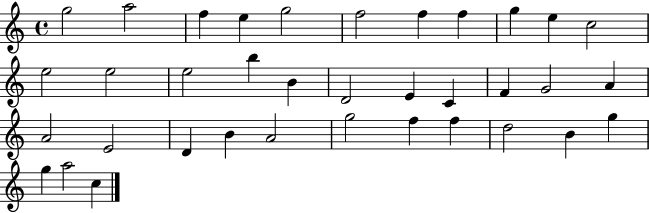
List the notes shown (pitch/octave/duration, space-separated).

G5/h A5/h F5/q E5/q G5/h F5/h F5/q F5/q G5/q E5/q C5/h E5/h E5/h E5/h B5/q B4/q D4/h E4/q C4/q F4/q G4/h A4/q A4/h E4/h D4/q B4/q A4/h G5/h F5/q F5/q D5/h B4/q G5/q G5/q A5/h C5/q